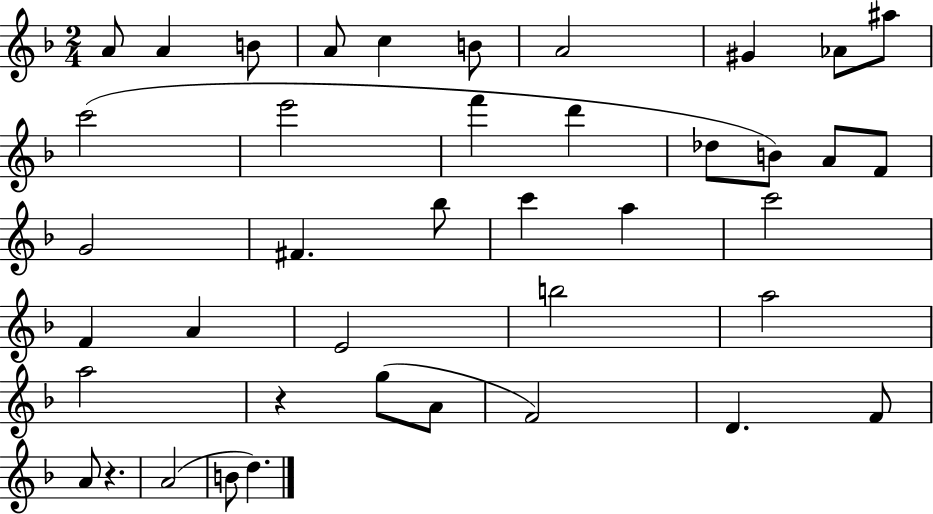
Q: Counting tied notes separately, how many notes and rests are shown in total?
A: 41